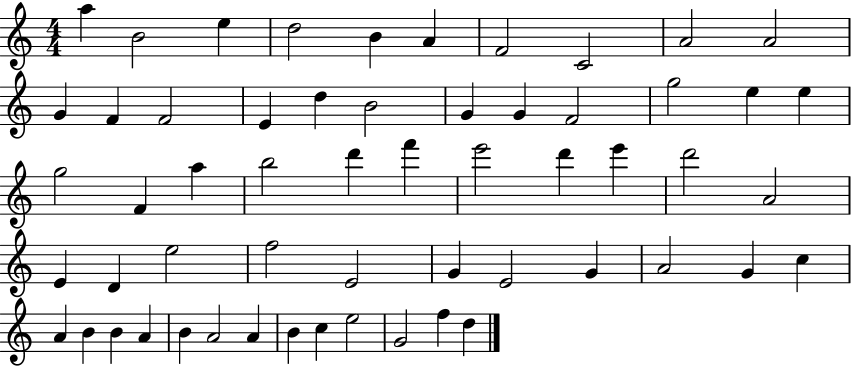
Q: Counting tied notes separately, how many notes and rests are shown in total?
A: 57